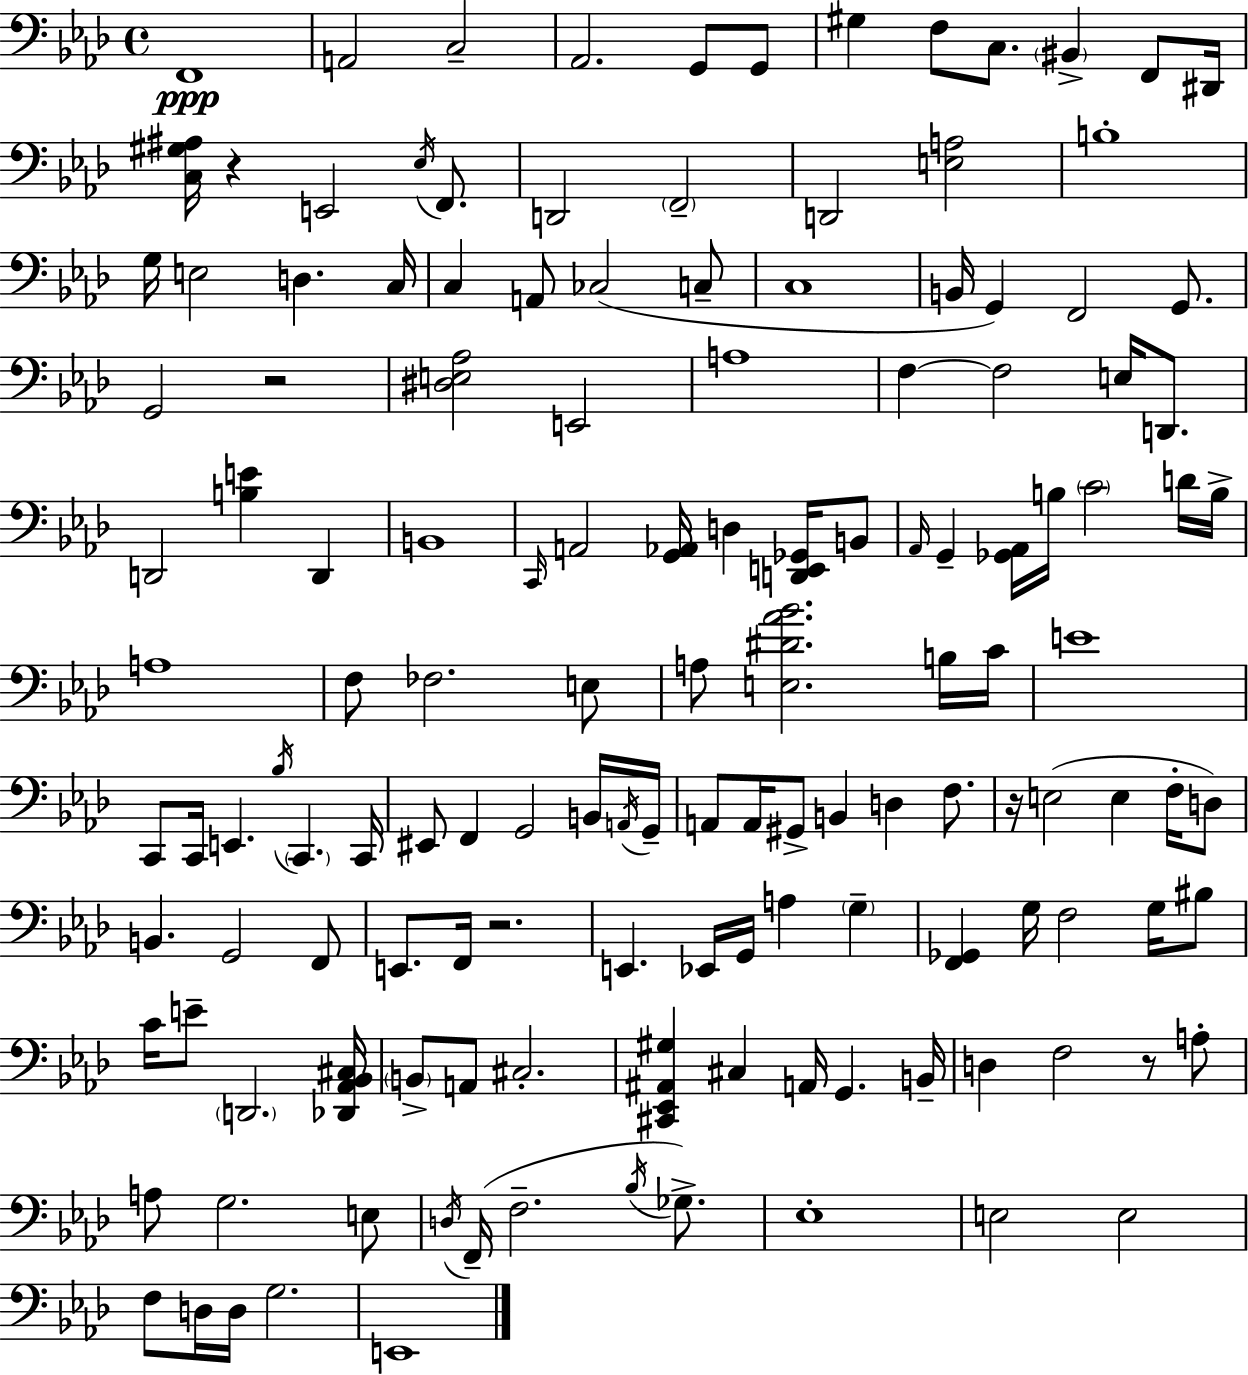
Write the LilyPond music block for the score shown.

{
  \clef bass
  \time 4/4
  \defaultTimeSignature
  \key aes \major
  f,1\ppp | a,2 c2-- | aes,2. g,8 g,8 | gis4 f8 c8. \parenthesize bis,4-> f,8 dis,16 | \break <c gis ais>16 r4 e,2 \acciaccatura { ees16 } f,8. | d,2 \parenthesize f,2-- | d,2 <e a>2 | b1-. | \break g16 e2 d4. c16 | c4 a,8 ces2( c8-- | c1 | b,16 g,4) f,2 g,8. | \break g,2 r2 | <dis e aes>2 e,2 | a1 | f4~ f2 e16 d,8. | \break d,2 <b e'>4 d,4 | b,1 | \grace { c,16 } a,2 <g, aes,>16 d4 <d, e, ges,>16 b,8 | \grace { aes,16 } g,4-- <ges, aes,>16 b16 \parenthesize c'2 d'16 b16-> | \break a1 | f8 fes2. e8 | a8 <e dis' aes' bes'>2. b16 c'16 | e'1 | \break c,8 c,16 e,4. \acciaccatura { bes16 } \parenthesize c,4. c,16 | eis,8 f,4 g,2 b,16 \acciaccatura { a,16 } g,16-- | a,8 a,16 gis,8-> b,4 d4 f8. | r16 e2( e4 f16-. d8) | \break b,4. g,2 f,8 | e,8. f,16 r2. | e,4. ees,16 g,16 a4 \parenthesize g4-- | <f, ges,>4 g16 f2 g16 bis8 | \break c'16 e'8-- \parenthesize d,2. <des, aes, bes, cis>16 | \parenthesize b,8-> a,8 cis2.-. | <cis, ees, ais, gis>4 cis4 a,16 g,4. b,16-- | d4 f2 r8 a8-. | \break a8 g2. e8 | \acciaccatura { d16 }( f,16-- f2.-- \acciaccatura { bes16 } ges8.->) | ees1-. | e2 e2 | \break f8 d16 d16 g2. | e,1 | \bar "|."
}